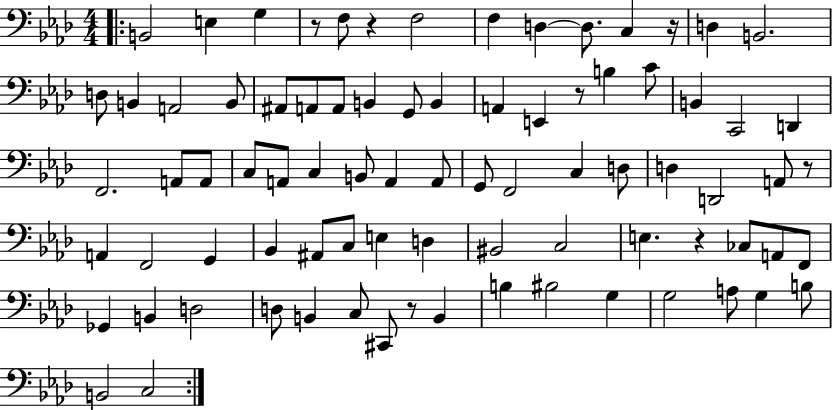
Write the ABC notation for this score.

X:1
T:
M:4/4
L:1/8
K:Ab clef=bass
|: =B,,4 =E,2 G,2 | z F, z2 F,4 | F,2 =D,2- =D,3/2 C,2 z/2 | =D,2 =B,,6 |
=D, =B,,2 =A,,4 =B,, | ^A,, =A,, =A,, =B,,2 G,, =B,,2 | =A,,2 =E,,2 z =B,2 C | =B,,2 C,,4 =D,,2 |
F,,6 =A,, =A,, | C, =A,, C,2 =B,, =A,,2 =A,, | G,, F,,4 C,2 =D, | =D,2 =D,,4 =A,, z |
=A,,2 F,,4 G,,2 | B,,2 ^A,, C, =E,2 =D,2 | ^B,,4 C,4 | =E,3 z2 _C, =A,, F,, |
_G,,2 =B,,2 =D,4 | =D, =B,,2 C, ^C,, z =B,,2 | =B,2 ^B,4 G,2 | G,4 =A, G,2 =B, |
=B,,4 C,4 :|